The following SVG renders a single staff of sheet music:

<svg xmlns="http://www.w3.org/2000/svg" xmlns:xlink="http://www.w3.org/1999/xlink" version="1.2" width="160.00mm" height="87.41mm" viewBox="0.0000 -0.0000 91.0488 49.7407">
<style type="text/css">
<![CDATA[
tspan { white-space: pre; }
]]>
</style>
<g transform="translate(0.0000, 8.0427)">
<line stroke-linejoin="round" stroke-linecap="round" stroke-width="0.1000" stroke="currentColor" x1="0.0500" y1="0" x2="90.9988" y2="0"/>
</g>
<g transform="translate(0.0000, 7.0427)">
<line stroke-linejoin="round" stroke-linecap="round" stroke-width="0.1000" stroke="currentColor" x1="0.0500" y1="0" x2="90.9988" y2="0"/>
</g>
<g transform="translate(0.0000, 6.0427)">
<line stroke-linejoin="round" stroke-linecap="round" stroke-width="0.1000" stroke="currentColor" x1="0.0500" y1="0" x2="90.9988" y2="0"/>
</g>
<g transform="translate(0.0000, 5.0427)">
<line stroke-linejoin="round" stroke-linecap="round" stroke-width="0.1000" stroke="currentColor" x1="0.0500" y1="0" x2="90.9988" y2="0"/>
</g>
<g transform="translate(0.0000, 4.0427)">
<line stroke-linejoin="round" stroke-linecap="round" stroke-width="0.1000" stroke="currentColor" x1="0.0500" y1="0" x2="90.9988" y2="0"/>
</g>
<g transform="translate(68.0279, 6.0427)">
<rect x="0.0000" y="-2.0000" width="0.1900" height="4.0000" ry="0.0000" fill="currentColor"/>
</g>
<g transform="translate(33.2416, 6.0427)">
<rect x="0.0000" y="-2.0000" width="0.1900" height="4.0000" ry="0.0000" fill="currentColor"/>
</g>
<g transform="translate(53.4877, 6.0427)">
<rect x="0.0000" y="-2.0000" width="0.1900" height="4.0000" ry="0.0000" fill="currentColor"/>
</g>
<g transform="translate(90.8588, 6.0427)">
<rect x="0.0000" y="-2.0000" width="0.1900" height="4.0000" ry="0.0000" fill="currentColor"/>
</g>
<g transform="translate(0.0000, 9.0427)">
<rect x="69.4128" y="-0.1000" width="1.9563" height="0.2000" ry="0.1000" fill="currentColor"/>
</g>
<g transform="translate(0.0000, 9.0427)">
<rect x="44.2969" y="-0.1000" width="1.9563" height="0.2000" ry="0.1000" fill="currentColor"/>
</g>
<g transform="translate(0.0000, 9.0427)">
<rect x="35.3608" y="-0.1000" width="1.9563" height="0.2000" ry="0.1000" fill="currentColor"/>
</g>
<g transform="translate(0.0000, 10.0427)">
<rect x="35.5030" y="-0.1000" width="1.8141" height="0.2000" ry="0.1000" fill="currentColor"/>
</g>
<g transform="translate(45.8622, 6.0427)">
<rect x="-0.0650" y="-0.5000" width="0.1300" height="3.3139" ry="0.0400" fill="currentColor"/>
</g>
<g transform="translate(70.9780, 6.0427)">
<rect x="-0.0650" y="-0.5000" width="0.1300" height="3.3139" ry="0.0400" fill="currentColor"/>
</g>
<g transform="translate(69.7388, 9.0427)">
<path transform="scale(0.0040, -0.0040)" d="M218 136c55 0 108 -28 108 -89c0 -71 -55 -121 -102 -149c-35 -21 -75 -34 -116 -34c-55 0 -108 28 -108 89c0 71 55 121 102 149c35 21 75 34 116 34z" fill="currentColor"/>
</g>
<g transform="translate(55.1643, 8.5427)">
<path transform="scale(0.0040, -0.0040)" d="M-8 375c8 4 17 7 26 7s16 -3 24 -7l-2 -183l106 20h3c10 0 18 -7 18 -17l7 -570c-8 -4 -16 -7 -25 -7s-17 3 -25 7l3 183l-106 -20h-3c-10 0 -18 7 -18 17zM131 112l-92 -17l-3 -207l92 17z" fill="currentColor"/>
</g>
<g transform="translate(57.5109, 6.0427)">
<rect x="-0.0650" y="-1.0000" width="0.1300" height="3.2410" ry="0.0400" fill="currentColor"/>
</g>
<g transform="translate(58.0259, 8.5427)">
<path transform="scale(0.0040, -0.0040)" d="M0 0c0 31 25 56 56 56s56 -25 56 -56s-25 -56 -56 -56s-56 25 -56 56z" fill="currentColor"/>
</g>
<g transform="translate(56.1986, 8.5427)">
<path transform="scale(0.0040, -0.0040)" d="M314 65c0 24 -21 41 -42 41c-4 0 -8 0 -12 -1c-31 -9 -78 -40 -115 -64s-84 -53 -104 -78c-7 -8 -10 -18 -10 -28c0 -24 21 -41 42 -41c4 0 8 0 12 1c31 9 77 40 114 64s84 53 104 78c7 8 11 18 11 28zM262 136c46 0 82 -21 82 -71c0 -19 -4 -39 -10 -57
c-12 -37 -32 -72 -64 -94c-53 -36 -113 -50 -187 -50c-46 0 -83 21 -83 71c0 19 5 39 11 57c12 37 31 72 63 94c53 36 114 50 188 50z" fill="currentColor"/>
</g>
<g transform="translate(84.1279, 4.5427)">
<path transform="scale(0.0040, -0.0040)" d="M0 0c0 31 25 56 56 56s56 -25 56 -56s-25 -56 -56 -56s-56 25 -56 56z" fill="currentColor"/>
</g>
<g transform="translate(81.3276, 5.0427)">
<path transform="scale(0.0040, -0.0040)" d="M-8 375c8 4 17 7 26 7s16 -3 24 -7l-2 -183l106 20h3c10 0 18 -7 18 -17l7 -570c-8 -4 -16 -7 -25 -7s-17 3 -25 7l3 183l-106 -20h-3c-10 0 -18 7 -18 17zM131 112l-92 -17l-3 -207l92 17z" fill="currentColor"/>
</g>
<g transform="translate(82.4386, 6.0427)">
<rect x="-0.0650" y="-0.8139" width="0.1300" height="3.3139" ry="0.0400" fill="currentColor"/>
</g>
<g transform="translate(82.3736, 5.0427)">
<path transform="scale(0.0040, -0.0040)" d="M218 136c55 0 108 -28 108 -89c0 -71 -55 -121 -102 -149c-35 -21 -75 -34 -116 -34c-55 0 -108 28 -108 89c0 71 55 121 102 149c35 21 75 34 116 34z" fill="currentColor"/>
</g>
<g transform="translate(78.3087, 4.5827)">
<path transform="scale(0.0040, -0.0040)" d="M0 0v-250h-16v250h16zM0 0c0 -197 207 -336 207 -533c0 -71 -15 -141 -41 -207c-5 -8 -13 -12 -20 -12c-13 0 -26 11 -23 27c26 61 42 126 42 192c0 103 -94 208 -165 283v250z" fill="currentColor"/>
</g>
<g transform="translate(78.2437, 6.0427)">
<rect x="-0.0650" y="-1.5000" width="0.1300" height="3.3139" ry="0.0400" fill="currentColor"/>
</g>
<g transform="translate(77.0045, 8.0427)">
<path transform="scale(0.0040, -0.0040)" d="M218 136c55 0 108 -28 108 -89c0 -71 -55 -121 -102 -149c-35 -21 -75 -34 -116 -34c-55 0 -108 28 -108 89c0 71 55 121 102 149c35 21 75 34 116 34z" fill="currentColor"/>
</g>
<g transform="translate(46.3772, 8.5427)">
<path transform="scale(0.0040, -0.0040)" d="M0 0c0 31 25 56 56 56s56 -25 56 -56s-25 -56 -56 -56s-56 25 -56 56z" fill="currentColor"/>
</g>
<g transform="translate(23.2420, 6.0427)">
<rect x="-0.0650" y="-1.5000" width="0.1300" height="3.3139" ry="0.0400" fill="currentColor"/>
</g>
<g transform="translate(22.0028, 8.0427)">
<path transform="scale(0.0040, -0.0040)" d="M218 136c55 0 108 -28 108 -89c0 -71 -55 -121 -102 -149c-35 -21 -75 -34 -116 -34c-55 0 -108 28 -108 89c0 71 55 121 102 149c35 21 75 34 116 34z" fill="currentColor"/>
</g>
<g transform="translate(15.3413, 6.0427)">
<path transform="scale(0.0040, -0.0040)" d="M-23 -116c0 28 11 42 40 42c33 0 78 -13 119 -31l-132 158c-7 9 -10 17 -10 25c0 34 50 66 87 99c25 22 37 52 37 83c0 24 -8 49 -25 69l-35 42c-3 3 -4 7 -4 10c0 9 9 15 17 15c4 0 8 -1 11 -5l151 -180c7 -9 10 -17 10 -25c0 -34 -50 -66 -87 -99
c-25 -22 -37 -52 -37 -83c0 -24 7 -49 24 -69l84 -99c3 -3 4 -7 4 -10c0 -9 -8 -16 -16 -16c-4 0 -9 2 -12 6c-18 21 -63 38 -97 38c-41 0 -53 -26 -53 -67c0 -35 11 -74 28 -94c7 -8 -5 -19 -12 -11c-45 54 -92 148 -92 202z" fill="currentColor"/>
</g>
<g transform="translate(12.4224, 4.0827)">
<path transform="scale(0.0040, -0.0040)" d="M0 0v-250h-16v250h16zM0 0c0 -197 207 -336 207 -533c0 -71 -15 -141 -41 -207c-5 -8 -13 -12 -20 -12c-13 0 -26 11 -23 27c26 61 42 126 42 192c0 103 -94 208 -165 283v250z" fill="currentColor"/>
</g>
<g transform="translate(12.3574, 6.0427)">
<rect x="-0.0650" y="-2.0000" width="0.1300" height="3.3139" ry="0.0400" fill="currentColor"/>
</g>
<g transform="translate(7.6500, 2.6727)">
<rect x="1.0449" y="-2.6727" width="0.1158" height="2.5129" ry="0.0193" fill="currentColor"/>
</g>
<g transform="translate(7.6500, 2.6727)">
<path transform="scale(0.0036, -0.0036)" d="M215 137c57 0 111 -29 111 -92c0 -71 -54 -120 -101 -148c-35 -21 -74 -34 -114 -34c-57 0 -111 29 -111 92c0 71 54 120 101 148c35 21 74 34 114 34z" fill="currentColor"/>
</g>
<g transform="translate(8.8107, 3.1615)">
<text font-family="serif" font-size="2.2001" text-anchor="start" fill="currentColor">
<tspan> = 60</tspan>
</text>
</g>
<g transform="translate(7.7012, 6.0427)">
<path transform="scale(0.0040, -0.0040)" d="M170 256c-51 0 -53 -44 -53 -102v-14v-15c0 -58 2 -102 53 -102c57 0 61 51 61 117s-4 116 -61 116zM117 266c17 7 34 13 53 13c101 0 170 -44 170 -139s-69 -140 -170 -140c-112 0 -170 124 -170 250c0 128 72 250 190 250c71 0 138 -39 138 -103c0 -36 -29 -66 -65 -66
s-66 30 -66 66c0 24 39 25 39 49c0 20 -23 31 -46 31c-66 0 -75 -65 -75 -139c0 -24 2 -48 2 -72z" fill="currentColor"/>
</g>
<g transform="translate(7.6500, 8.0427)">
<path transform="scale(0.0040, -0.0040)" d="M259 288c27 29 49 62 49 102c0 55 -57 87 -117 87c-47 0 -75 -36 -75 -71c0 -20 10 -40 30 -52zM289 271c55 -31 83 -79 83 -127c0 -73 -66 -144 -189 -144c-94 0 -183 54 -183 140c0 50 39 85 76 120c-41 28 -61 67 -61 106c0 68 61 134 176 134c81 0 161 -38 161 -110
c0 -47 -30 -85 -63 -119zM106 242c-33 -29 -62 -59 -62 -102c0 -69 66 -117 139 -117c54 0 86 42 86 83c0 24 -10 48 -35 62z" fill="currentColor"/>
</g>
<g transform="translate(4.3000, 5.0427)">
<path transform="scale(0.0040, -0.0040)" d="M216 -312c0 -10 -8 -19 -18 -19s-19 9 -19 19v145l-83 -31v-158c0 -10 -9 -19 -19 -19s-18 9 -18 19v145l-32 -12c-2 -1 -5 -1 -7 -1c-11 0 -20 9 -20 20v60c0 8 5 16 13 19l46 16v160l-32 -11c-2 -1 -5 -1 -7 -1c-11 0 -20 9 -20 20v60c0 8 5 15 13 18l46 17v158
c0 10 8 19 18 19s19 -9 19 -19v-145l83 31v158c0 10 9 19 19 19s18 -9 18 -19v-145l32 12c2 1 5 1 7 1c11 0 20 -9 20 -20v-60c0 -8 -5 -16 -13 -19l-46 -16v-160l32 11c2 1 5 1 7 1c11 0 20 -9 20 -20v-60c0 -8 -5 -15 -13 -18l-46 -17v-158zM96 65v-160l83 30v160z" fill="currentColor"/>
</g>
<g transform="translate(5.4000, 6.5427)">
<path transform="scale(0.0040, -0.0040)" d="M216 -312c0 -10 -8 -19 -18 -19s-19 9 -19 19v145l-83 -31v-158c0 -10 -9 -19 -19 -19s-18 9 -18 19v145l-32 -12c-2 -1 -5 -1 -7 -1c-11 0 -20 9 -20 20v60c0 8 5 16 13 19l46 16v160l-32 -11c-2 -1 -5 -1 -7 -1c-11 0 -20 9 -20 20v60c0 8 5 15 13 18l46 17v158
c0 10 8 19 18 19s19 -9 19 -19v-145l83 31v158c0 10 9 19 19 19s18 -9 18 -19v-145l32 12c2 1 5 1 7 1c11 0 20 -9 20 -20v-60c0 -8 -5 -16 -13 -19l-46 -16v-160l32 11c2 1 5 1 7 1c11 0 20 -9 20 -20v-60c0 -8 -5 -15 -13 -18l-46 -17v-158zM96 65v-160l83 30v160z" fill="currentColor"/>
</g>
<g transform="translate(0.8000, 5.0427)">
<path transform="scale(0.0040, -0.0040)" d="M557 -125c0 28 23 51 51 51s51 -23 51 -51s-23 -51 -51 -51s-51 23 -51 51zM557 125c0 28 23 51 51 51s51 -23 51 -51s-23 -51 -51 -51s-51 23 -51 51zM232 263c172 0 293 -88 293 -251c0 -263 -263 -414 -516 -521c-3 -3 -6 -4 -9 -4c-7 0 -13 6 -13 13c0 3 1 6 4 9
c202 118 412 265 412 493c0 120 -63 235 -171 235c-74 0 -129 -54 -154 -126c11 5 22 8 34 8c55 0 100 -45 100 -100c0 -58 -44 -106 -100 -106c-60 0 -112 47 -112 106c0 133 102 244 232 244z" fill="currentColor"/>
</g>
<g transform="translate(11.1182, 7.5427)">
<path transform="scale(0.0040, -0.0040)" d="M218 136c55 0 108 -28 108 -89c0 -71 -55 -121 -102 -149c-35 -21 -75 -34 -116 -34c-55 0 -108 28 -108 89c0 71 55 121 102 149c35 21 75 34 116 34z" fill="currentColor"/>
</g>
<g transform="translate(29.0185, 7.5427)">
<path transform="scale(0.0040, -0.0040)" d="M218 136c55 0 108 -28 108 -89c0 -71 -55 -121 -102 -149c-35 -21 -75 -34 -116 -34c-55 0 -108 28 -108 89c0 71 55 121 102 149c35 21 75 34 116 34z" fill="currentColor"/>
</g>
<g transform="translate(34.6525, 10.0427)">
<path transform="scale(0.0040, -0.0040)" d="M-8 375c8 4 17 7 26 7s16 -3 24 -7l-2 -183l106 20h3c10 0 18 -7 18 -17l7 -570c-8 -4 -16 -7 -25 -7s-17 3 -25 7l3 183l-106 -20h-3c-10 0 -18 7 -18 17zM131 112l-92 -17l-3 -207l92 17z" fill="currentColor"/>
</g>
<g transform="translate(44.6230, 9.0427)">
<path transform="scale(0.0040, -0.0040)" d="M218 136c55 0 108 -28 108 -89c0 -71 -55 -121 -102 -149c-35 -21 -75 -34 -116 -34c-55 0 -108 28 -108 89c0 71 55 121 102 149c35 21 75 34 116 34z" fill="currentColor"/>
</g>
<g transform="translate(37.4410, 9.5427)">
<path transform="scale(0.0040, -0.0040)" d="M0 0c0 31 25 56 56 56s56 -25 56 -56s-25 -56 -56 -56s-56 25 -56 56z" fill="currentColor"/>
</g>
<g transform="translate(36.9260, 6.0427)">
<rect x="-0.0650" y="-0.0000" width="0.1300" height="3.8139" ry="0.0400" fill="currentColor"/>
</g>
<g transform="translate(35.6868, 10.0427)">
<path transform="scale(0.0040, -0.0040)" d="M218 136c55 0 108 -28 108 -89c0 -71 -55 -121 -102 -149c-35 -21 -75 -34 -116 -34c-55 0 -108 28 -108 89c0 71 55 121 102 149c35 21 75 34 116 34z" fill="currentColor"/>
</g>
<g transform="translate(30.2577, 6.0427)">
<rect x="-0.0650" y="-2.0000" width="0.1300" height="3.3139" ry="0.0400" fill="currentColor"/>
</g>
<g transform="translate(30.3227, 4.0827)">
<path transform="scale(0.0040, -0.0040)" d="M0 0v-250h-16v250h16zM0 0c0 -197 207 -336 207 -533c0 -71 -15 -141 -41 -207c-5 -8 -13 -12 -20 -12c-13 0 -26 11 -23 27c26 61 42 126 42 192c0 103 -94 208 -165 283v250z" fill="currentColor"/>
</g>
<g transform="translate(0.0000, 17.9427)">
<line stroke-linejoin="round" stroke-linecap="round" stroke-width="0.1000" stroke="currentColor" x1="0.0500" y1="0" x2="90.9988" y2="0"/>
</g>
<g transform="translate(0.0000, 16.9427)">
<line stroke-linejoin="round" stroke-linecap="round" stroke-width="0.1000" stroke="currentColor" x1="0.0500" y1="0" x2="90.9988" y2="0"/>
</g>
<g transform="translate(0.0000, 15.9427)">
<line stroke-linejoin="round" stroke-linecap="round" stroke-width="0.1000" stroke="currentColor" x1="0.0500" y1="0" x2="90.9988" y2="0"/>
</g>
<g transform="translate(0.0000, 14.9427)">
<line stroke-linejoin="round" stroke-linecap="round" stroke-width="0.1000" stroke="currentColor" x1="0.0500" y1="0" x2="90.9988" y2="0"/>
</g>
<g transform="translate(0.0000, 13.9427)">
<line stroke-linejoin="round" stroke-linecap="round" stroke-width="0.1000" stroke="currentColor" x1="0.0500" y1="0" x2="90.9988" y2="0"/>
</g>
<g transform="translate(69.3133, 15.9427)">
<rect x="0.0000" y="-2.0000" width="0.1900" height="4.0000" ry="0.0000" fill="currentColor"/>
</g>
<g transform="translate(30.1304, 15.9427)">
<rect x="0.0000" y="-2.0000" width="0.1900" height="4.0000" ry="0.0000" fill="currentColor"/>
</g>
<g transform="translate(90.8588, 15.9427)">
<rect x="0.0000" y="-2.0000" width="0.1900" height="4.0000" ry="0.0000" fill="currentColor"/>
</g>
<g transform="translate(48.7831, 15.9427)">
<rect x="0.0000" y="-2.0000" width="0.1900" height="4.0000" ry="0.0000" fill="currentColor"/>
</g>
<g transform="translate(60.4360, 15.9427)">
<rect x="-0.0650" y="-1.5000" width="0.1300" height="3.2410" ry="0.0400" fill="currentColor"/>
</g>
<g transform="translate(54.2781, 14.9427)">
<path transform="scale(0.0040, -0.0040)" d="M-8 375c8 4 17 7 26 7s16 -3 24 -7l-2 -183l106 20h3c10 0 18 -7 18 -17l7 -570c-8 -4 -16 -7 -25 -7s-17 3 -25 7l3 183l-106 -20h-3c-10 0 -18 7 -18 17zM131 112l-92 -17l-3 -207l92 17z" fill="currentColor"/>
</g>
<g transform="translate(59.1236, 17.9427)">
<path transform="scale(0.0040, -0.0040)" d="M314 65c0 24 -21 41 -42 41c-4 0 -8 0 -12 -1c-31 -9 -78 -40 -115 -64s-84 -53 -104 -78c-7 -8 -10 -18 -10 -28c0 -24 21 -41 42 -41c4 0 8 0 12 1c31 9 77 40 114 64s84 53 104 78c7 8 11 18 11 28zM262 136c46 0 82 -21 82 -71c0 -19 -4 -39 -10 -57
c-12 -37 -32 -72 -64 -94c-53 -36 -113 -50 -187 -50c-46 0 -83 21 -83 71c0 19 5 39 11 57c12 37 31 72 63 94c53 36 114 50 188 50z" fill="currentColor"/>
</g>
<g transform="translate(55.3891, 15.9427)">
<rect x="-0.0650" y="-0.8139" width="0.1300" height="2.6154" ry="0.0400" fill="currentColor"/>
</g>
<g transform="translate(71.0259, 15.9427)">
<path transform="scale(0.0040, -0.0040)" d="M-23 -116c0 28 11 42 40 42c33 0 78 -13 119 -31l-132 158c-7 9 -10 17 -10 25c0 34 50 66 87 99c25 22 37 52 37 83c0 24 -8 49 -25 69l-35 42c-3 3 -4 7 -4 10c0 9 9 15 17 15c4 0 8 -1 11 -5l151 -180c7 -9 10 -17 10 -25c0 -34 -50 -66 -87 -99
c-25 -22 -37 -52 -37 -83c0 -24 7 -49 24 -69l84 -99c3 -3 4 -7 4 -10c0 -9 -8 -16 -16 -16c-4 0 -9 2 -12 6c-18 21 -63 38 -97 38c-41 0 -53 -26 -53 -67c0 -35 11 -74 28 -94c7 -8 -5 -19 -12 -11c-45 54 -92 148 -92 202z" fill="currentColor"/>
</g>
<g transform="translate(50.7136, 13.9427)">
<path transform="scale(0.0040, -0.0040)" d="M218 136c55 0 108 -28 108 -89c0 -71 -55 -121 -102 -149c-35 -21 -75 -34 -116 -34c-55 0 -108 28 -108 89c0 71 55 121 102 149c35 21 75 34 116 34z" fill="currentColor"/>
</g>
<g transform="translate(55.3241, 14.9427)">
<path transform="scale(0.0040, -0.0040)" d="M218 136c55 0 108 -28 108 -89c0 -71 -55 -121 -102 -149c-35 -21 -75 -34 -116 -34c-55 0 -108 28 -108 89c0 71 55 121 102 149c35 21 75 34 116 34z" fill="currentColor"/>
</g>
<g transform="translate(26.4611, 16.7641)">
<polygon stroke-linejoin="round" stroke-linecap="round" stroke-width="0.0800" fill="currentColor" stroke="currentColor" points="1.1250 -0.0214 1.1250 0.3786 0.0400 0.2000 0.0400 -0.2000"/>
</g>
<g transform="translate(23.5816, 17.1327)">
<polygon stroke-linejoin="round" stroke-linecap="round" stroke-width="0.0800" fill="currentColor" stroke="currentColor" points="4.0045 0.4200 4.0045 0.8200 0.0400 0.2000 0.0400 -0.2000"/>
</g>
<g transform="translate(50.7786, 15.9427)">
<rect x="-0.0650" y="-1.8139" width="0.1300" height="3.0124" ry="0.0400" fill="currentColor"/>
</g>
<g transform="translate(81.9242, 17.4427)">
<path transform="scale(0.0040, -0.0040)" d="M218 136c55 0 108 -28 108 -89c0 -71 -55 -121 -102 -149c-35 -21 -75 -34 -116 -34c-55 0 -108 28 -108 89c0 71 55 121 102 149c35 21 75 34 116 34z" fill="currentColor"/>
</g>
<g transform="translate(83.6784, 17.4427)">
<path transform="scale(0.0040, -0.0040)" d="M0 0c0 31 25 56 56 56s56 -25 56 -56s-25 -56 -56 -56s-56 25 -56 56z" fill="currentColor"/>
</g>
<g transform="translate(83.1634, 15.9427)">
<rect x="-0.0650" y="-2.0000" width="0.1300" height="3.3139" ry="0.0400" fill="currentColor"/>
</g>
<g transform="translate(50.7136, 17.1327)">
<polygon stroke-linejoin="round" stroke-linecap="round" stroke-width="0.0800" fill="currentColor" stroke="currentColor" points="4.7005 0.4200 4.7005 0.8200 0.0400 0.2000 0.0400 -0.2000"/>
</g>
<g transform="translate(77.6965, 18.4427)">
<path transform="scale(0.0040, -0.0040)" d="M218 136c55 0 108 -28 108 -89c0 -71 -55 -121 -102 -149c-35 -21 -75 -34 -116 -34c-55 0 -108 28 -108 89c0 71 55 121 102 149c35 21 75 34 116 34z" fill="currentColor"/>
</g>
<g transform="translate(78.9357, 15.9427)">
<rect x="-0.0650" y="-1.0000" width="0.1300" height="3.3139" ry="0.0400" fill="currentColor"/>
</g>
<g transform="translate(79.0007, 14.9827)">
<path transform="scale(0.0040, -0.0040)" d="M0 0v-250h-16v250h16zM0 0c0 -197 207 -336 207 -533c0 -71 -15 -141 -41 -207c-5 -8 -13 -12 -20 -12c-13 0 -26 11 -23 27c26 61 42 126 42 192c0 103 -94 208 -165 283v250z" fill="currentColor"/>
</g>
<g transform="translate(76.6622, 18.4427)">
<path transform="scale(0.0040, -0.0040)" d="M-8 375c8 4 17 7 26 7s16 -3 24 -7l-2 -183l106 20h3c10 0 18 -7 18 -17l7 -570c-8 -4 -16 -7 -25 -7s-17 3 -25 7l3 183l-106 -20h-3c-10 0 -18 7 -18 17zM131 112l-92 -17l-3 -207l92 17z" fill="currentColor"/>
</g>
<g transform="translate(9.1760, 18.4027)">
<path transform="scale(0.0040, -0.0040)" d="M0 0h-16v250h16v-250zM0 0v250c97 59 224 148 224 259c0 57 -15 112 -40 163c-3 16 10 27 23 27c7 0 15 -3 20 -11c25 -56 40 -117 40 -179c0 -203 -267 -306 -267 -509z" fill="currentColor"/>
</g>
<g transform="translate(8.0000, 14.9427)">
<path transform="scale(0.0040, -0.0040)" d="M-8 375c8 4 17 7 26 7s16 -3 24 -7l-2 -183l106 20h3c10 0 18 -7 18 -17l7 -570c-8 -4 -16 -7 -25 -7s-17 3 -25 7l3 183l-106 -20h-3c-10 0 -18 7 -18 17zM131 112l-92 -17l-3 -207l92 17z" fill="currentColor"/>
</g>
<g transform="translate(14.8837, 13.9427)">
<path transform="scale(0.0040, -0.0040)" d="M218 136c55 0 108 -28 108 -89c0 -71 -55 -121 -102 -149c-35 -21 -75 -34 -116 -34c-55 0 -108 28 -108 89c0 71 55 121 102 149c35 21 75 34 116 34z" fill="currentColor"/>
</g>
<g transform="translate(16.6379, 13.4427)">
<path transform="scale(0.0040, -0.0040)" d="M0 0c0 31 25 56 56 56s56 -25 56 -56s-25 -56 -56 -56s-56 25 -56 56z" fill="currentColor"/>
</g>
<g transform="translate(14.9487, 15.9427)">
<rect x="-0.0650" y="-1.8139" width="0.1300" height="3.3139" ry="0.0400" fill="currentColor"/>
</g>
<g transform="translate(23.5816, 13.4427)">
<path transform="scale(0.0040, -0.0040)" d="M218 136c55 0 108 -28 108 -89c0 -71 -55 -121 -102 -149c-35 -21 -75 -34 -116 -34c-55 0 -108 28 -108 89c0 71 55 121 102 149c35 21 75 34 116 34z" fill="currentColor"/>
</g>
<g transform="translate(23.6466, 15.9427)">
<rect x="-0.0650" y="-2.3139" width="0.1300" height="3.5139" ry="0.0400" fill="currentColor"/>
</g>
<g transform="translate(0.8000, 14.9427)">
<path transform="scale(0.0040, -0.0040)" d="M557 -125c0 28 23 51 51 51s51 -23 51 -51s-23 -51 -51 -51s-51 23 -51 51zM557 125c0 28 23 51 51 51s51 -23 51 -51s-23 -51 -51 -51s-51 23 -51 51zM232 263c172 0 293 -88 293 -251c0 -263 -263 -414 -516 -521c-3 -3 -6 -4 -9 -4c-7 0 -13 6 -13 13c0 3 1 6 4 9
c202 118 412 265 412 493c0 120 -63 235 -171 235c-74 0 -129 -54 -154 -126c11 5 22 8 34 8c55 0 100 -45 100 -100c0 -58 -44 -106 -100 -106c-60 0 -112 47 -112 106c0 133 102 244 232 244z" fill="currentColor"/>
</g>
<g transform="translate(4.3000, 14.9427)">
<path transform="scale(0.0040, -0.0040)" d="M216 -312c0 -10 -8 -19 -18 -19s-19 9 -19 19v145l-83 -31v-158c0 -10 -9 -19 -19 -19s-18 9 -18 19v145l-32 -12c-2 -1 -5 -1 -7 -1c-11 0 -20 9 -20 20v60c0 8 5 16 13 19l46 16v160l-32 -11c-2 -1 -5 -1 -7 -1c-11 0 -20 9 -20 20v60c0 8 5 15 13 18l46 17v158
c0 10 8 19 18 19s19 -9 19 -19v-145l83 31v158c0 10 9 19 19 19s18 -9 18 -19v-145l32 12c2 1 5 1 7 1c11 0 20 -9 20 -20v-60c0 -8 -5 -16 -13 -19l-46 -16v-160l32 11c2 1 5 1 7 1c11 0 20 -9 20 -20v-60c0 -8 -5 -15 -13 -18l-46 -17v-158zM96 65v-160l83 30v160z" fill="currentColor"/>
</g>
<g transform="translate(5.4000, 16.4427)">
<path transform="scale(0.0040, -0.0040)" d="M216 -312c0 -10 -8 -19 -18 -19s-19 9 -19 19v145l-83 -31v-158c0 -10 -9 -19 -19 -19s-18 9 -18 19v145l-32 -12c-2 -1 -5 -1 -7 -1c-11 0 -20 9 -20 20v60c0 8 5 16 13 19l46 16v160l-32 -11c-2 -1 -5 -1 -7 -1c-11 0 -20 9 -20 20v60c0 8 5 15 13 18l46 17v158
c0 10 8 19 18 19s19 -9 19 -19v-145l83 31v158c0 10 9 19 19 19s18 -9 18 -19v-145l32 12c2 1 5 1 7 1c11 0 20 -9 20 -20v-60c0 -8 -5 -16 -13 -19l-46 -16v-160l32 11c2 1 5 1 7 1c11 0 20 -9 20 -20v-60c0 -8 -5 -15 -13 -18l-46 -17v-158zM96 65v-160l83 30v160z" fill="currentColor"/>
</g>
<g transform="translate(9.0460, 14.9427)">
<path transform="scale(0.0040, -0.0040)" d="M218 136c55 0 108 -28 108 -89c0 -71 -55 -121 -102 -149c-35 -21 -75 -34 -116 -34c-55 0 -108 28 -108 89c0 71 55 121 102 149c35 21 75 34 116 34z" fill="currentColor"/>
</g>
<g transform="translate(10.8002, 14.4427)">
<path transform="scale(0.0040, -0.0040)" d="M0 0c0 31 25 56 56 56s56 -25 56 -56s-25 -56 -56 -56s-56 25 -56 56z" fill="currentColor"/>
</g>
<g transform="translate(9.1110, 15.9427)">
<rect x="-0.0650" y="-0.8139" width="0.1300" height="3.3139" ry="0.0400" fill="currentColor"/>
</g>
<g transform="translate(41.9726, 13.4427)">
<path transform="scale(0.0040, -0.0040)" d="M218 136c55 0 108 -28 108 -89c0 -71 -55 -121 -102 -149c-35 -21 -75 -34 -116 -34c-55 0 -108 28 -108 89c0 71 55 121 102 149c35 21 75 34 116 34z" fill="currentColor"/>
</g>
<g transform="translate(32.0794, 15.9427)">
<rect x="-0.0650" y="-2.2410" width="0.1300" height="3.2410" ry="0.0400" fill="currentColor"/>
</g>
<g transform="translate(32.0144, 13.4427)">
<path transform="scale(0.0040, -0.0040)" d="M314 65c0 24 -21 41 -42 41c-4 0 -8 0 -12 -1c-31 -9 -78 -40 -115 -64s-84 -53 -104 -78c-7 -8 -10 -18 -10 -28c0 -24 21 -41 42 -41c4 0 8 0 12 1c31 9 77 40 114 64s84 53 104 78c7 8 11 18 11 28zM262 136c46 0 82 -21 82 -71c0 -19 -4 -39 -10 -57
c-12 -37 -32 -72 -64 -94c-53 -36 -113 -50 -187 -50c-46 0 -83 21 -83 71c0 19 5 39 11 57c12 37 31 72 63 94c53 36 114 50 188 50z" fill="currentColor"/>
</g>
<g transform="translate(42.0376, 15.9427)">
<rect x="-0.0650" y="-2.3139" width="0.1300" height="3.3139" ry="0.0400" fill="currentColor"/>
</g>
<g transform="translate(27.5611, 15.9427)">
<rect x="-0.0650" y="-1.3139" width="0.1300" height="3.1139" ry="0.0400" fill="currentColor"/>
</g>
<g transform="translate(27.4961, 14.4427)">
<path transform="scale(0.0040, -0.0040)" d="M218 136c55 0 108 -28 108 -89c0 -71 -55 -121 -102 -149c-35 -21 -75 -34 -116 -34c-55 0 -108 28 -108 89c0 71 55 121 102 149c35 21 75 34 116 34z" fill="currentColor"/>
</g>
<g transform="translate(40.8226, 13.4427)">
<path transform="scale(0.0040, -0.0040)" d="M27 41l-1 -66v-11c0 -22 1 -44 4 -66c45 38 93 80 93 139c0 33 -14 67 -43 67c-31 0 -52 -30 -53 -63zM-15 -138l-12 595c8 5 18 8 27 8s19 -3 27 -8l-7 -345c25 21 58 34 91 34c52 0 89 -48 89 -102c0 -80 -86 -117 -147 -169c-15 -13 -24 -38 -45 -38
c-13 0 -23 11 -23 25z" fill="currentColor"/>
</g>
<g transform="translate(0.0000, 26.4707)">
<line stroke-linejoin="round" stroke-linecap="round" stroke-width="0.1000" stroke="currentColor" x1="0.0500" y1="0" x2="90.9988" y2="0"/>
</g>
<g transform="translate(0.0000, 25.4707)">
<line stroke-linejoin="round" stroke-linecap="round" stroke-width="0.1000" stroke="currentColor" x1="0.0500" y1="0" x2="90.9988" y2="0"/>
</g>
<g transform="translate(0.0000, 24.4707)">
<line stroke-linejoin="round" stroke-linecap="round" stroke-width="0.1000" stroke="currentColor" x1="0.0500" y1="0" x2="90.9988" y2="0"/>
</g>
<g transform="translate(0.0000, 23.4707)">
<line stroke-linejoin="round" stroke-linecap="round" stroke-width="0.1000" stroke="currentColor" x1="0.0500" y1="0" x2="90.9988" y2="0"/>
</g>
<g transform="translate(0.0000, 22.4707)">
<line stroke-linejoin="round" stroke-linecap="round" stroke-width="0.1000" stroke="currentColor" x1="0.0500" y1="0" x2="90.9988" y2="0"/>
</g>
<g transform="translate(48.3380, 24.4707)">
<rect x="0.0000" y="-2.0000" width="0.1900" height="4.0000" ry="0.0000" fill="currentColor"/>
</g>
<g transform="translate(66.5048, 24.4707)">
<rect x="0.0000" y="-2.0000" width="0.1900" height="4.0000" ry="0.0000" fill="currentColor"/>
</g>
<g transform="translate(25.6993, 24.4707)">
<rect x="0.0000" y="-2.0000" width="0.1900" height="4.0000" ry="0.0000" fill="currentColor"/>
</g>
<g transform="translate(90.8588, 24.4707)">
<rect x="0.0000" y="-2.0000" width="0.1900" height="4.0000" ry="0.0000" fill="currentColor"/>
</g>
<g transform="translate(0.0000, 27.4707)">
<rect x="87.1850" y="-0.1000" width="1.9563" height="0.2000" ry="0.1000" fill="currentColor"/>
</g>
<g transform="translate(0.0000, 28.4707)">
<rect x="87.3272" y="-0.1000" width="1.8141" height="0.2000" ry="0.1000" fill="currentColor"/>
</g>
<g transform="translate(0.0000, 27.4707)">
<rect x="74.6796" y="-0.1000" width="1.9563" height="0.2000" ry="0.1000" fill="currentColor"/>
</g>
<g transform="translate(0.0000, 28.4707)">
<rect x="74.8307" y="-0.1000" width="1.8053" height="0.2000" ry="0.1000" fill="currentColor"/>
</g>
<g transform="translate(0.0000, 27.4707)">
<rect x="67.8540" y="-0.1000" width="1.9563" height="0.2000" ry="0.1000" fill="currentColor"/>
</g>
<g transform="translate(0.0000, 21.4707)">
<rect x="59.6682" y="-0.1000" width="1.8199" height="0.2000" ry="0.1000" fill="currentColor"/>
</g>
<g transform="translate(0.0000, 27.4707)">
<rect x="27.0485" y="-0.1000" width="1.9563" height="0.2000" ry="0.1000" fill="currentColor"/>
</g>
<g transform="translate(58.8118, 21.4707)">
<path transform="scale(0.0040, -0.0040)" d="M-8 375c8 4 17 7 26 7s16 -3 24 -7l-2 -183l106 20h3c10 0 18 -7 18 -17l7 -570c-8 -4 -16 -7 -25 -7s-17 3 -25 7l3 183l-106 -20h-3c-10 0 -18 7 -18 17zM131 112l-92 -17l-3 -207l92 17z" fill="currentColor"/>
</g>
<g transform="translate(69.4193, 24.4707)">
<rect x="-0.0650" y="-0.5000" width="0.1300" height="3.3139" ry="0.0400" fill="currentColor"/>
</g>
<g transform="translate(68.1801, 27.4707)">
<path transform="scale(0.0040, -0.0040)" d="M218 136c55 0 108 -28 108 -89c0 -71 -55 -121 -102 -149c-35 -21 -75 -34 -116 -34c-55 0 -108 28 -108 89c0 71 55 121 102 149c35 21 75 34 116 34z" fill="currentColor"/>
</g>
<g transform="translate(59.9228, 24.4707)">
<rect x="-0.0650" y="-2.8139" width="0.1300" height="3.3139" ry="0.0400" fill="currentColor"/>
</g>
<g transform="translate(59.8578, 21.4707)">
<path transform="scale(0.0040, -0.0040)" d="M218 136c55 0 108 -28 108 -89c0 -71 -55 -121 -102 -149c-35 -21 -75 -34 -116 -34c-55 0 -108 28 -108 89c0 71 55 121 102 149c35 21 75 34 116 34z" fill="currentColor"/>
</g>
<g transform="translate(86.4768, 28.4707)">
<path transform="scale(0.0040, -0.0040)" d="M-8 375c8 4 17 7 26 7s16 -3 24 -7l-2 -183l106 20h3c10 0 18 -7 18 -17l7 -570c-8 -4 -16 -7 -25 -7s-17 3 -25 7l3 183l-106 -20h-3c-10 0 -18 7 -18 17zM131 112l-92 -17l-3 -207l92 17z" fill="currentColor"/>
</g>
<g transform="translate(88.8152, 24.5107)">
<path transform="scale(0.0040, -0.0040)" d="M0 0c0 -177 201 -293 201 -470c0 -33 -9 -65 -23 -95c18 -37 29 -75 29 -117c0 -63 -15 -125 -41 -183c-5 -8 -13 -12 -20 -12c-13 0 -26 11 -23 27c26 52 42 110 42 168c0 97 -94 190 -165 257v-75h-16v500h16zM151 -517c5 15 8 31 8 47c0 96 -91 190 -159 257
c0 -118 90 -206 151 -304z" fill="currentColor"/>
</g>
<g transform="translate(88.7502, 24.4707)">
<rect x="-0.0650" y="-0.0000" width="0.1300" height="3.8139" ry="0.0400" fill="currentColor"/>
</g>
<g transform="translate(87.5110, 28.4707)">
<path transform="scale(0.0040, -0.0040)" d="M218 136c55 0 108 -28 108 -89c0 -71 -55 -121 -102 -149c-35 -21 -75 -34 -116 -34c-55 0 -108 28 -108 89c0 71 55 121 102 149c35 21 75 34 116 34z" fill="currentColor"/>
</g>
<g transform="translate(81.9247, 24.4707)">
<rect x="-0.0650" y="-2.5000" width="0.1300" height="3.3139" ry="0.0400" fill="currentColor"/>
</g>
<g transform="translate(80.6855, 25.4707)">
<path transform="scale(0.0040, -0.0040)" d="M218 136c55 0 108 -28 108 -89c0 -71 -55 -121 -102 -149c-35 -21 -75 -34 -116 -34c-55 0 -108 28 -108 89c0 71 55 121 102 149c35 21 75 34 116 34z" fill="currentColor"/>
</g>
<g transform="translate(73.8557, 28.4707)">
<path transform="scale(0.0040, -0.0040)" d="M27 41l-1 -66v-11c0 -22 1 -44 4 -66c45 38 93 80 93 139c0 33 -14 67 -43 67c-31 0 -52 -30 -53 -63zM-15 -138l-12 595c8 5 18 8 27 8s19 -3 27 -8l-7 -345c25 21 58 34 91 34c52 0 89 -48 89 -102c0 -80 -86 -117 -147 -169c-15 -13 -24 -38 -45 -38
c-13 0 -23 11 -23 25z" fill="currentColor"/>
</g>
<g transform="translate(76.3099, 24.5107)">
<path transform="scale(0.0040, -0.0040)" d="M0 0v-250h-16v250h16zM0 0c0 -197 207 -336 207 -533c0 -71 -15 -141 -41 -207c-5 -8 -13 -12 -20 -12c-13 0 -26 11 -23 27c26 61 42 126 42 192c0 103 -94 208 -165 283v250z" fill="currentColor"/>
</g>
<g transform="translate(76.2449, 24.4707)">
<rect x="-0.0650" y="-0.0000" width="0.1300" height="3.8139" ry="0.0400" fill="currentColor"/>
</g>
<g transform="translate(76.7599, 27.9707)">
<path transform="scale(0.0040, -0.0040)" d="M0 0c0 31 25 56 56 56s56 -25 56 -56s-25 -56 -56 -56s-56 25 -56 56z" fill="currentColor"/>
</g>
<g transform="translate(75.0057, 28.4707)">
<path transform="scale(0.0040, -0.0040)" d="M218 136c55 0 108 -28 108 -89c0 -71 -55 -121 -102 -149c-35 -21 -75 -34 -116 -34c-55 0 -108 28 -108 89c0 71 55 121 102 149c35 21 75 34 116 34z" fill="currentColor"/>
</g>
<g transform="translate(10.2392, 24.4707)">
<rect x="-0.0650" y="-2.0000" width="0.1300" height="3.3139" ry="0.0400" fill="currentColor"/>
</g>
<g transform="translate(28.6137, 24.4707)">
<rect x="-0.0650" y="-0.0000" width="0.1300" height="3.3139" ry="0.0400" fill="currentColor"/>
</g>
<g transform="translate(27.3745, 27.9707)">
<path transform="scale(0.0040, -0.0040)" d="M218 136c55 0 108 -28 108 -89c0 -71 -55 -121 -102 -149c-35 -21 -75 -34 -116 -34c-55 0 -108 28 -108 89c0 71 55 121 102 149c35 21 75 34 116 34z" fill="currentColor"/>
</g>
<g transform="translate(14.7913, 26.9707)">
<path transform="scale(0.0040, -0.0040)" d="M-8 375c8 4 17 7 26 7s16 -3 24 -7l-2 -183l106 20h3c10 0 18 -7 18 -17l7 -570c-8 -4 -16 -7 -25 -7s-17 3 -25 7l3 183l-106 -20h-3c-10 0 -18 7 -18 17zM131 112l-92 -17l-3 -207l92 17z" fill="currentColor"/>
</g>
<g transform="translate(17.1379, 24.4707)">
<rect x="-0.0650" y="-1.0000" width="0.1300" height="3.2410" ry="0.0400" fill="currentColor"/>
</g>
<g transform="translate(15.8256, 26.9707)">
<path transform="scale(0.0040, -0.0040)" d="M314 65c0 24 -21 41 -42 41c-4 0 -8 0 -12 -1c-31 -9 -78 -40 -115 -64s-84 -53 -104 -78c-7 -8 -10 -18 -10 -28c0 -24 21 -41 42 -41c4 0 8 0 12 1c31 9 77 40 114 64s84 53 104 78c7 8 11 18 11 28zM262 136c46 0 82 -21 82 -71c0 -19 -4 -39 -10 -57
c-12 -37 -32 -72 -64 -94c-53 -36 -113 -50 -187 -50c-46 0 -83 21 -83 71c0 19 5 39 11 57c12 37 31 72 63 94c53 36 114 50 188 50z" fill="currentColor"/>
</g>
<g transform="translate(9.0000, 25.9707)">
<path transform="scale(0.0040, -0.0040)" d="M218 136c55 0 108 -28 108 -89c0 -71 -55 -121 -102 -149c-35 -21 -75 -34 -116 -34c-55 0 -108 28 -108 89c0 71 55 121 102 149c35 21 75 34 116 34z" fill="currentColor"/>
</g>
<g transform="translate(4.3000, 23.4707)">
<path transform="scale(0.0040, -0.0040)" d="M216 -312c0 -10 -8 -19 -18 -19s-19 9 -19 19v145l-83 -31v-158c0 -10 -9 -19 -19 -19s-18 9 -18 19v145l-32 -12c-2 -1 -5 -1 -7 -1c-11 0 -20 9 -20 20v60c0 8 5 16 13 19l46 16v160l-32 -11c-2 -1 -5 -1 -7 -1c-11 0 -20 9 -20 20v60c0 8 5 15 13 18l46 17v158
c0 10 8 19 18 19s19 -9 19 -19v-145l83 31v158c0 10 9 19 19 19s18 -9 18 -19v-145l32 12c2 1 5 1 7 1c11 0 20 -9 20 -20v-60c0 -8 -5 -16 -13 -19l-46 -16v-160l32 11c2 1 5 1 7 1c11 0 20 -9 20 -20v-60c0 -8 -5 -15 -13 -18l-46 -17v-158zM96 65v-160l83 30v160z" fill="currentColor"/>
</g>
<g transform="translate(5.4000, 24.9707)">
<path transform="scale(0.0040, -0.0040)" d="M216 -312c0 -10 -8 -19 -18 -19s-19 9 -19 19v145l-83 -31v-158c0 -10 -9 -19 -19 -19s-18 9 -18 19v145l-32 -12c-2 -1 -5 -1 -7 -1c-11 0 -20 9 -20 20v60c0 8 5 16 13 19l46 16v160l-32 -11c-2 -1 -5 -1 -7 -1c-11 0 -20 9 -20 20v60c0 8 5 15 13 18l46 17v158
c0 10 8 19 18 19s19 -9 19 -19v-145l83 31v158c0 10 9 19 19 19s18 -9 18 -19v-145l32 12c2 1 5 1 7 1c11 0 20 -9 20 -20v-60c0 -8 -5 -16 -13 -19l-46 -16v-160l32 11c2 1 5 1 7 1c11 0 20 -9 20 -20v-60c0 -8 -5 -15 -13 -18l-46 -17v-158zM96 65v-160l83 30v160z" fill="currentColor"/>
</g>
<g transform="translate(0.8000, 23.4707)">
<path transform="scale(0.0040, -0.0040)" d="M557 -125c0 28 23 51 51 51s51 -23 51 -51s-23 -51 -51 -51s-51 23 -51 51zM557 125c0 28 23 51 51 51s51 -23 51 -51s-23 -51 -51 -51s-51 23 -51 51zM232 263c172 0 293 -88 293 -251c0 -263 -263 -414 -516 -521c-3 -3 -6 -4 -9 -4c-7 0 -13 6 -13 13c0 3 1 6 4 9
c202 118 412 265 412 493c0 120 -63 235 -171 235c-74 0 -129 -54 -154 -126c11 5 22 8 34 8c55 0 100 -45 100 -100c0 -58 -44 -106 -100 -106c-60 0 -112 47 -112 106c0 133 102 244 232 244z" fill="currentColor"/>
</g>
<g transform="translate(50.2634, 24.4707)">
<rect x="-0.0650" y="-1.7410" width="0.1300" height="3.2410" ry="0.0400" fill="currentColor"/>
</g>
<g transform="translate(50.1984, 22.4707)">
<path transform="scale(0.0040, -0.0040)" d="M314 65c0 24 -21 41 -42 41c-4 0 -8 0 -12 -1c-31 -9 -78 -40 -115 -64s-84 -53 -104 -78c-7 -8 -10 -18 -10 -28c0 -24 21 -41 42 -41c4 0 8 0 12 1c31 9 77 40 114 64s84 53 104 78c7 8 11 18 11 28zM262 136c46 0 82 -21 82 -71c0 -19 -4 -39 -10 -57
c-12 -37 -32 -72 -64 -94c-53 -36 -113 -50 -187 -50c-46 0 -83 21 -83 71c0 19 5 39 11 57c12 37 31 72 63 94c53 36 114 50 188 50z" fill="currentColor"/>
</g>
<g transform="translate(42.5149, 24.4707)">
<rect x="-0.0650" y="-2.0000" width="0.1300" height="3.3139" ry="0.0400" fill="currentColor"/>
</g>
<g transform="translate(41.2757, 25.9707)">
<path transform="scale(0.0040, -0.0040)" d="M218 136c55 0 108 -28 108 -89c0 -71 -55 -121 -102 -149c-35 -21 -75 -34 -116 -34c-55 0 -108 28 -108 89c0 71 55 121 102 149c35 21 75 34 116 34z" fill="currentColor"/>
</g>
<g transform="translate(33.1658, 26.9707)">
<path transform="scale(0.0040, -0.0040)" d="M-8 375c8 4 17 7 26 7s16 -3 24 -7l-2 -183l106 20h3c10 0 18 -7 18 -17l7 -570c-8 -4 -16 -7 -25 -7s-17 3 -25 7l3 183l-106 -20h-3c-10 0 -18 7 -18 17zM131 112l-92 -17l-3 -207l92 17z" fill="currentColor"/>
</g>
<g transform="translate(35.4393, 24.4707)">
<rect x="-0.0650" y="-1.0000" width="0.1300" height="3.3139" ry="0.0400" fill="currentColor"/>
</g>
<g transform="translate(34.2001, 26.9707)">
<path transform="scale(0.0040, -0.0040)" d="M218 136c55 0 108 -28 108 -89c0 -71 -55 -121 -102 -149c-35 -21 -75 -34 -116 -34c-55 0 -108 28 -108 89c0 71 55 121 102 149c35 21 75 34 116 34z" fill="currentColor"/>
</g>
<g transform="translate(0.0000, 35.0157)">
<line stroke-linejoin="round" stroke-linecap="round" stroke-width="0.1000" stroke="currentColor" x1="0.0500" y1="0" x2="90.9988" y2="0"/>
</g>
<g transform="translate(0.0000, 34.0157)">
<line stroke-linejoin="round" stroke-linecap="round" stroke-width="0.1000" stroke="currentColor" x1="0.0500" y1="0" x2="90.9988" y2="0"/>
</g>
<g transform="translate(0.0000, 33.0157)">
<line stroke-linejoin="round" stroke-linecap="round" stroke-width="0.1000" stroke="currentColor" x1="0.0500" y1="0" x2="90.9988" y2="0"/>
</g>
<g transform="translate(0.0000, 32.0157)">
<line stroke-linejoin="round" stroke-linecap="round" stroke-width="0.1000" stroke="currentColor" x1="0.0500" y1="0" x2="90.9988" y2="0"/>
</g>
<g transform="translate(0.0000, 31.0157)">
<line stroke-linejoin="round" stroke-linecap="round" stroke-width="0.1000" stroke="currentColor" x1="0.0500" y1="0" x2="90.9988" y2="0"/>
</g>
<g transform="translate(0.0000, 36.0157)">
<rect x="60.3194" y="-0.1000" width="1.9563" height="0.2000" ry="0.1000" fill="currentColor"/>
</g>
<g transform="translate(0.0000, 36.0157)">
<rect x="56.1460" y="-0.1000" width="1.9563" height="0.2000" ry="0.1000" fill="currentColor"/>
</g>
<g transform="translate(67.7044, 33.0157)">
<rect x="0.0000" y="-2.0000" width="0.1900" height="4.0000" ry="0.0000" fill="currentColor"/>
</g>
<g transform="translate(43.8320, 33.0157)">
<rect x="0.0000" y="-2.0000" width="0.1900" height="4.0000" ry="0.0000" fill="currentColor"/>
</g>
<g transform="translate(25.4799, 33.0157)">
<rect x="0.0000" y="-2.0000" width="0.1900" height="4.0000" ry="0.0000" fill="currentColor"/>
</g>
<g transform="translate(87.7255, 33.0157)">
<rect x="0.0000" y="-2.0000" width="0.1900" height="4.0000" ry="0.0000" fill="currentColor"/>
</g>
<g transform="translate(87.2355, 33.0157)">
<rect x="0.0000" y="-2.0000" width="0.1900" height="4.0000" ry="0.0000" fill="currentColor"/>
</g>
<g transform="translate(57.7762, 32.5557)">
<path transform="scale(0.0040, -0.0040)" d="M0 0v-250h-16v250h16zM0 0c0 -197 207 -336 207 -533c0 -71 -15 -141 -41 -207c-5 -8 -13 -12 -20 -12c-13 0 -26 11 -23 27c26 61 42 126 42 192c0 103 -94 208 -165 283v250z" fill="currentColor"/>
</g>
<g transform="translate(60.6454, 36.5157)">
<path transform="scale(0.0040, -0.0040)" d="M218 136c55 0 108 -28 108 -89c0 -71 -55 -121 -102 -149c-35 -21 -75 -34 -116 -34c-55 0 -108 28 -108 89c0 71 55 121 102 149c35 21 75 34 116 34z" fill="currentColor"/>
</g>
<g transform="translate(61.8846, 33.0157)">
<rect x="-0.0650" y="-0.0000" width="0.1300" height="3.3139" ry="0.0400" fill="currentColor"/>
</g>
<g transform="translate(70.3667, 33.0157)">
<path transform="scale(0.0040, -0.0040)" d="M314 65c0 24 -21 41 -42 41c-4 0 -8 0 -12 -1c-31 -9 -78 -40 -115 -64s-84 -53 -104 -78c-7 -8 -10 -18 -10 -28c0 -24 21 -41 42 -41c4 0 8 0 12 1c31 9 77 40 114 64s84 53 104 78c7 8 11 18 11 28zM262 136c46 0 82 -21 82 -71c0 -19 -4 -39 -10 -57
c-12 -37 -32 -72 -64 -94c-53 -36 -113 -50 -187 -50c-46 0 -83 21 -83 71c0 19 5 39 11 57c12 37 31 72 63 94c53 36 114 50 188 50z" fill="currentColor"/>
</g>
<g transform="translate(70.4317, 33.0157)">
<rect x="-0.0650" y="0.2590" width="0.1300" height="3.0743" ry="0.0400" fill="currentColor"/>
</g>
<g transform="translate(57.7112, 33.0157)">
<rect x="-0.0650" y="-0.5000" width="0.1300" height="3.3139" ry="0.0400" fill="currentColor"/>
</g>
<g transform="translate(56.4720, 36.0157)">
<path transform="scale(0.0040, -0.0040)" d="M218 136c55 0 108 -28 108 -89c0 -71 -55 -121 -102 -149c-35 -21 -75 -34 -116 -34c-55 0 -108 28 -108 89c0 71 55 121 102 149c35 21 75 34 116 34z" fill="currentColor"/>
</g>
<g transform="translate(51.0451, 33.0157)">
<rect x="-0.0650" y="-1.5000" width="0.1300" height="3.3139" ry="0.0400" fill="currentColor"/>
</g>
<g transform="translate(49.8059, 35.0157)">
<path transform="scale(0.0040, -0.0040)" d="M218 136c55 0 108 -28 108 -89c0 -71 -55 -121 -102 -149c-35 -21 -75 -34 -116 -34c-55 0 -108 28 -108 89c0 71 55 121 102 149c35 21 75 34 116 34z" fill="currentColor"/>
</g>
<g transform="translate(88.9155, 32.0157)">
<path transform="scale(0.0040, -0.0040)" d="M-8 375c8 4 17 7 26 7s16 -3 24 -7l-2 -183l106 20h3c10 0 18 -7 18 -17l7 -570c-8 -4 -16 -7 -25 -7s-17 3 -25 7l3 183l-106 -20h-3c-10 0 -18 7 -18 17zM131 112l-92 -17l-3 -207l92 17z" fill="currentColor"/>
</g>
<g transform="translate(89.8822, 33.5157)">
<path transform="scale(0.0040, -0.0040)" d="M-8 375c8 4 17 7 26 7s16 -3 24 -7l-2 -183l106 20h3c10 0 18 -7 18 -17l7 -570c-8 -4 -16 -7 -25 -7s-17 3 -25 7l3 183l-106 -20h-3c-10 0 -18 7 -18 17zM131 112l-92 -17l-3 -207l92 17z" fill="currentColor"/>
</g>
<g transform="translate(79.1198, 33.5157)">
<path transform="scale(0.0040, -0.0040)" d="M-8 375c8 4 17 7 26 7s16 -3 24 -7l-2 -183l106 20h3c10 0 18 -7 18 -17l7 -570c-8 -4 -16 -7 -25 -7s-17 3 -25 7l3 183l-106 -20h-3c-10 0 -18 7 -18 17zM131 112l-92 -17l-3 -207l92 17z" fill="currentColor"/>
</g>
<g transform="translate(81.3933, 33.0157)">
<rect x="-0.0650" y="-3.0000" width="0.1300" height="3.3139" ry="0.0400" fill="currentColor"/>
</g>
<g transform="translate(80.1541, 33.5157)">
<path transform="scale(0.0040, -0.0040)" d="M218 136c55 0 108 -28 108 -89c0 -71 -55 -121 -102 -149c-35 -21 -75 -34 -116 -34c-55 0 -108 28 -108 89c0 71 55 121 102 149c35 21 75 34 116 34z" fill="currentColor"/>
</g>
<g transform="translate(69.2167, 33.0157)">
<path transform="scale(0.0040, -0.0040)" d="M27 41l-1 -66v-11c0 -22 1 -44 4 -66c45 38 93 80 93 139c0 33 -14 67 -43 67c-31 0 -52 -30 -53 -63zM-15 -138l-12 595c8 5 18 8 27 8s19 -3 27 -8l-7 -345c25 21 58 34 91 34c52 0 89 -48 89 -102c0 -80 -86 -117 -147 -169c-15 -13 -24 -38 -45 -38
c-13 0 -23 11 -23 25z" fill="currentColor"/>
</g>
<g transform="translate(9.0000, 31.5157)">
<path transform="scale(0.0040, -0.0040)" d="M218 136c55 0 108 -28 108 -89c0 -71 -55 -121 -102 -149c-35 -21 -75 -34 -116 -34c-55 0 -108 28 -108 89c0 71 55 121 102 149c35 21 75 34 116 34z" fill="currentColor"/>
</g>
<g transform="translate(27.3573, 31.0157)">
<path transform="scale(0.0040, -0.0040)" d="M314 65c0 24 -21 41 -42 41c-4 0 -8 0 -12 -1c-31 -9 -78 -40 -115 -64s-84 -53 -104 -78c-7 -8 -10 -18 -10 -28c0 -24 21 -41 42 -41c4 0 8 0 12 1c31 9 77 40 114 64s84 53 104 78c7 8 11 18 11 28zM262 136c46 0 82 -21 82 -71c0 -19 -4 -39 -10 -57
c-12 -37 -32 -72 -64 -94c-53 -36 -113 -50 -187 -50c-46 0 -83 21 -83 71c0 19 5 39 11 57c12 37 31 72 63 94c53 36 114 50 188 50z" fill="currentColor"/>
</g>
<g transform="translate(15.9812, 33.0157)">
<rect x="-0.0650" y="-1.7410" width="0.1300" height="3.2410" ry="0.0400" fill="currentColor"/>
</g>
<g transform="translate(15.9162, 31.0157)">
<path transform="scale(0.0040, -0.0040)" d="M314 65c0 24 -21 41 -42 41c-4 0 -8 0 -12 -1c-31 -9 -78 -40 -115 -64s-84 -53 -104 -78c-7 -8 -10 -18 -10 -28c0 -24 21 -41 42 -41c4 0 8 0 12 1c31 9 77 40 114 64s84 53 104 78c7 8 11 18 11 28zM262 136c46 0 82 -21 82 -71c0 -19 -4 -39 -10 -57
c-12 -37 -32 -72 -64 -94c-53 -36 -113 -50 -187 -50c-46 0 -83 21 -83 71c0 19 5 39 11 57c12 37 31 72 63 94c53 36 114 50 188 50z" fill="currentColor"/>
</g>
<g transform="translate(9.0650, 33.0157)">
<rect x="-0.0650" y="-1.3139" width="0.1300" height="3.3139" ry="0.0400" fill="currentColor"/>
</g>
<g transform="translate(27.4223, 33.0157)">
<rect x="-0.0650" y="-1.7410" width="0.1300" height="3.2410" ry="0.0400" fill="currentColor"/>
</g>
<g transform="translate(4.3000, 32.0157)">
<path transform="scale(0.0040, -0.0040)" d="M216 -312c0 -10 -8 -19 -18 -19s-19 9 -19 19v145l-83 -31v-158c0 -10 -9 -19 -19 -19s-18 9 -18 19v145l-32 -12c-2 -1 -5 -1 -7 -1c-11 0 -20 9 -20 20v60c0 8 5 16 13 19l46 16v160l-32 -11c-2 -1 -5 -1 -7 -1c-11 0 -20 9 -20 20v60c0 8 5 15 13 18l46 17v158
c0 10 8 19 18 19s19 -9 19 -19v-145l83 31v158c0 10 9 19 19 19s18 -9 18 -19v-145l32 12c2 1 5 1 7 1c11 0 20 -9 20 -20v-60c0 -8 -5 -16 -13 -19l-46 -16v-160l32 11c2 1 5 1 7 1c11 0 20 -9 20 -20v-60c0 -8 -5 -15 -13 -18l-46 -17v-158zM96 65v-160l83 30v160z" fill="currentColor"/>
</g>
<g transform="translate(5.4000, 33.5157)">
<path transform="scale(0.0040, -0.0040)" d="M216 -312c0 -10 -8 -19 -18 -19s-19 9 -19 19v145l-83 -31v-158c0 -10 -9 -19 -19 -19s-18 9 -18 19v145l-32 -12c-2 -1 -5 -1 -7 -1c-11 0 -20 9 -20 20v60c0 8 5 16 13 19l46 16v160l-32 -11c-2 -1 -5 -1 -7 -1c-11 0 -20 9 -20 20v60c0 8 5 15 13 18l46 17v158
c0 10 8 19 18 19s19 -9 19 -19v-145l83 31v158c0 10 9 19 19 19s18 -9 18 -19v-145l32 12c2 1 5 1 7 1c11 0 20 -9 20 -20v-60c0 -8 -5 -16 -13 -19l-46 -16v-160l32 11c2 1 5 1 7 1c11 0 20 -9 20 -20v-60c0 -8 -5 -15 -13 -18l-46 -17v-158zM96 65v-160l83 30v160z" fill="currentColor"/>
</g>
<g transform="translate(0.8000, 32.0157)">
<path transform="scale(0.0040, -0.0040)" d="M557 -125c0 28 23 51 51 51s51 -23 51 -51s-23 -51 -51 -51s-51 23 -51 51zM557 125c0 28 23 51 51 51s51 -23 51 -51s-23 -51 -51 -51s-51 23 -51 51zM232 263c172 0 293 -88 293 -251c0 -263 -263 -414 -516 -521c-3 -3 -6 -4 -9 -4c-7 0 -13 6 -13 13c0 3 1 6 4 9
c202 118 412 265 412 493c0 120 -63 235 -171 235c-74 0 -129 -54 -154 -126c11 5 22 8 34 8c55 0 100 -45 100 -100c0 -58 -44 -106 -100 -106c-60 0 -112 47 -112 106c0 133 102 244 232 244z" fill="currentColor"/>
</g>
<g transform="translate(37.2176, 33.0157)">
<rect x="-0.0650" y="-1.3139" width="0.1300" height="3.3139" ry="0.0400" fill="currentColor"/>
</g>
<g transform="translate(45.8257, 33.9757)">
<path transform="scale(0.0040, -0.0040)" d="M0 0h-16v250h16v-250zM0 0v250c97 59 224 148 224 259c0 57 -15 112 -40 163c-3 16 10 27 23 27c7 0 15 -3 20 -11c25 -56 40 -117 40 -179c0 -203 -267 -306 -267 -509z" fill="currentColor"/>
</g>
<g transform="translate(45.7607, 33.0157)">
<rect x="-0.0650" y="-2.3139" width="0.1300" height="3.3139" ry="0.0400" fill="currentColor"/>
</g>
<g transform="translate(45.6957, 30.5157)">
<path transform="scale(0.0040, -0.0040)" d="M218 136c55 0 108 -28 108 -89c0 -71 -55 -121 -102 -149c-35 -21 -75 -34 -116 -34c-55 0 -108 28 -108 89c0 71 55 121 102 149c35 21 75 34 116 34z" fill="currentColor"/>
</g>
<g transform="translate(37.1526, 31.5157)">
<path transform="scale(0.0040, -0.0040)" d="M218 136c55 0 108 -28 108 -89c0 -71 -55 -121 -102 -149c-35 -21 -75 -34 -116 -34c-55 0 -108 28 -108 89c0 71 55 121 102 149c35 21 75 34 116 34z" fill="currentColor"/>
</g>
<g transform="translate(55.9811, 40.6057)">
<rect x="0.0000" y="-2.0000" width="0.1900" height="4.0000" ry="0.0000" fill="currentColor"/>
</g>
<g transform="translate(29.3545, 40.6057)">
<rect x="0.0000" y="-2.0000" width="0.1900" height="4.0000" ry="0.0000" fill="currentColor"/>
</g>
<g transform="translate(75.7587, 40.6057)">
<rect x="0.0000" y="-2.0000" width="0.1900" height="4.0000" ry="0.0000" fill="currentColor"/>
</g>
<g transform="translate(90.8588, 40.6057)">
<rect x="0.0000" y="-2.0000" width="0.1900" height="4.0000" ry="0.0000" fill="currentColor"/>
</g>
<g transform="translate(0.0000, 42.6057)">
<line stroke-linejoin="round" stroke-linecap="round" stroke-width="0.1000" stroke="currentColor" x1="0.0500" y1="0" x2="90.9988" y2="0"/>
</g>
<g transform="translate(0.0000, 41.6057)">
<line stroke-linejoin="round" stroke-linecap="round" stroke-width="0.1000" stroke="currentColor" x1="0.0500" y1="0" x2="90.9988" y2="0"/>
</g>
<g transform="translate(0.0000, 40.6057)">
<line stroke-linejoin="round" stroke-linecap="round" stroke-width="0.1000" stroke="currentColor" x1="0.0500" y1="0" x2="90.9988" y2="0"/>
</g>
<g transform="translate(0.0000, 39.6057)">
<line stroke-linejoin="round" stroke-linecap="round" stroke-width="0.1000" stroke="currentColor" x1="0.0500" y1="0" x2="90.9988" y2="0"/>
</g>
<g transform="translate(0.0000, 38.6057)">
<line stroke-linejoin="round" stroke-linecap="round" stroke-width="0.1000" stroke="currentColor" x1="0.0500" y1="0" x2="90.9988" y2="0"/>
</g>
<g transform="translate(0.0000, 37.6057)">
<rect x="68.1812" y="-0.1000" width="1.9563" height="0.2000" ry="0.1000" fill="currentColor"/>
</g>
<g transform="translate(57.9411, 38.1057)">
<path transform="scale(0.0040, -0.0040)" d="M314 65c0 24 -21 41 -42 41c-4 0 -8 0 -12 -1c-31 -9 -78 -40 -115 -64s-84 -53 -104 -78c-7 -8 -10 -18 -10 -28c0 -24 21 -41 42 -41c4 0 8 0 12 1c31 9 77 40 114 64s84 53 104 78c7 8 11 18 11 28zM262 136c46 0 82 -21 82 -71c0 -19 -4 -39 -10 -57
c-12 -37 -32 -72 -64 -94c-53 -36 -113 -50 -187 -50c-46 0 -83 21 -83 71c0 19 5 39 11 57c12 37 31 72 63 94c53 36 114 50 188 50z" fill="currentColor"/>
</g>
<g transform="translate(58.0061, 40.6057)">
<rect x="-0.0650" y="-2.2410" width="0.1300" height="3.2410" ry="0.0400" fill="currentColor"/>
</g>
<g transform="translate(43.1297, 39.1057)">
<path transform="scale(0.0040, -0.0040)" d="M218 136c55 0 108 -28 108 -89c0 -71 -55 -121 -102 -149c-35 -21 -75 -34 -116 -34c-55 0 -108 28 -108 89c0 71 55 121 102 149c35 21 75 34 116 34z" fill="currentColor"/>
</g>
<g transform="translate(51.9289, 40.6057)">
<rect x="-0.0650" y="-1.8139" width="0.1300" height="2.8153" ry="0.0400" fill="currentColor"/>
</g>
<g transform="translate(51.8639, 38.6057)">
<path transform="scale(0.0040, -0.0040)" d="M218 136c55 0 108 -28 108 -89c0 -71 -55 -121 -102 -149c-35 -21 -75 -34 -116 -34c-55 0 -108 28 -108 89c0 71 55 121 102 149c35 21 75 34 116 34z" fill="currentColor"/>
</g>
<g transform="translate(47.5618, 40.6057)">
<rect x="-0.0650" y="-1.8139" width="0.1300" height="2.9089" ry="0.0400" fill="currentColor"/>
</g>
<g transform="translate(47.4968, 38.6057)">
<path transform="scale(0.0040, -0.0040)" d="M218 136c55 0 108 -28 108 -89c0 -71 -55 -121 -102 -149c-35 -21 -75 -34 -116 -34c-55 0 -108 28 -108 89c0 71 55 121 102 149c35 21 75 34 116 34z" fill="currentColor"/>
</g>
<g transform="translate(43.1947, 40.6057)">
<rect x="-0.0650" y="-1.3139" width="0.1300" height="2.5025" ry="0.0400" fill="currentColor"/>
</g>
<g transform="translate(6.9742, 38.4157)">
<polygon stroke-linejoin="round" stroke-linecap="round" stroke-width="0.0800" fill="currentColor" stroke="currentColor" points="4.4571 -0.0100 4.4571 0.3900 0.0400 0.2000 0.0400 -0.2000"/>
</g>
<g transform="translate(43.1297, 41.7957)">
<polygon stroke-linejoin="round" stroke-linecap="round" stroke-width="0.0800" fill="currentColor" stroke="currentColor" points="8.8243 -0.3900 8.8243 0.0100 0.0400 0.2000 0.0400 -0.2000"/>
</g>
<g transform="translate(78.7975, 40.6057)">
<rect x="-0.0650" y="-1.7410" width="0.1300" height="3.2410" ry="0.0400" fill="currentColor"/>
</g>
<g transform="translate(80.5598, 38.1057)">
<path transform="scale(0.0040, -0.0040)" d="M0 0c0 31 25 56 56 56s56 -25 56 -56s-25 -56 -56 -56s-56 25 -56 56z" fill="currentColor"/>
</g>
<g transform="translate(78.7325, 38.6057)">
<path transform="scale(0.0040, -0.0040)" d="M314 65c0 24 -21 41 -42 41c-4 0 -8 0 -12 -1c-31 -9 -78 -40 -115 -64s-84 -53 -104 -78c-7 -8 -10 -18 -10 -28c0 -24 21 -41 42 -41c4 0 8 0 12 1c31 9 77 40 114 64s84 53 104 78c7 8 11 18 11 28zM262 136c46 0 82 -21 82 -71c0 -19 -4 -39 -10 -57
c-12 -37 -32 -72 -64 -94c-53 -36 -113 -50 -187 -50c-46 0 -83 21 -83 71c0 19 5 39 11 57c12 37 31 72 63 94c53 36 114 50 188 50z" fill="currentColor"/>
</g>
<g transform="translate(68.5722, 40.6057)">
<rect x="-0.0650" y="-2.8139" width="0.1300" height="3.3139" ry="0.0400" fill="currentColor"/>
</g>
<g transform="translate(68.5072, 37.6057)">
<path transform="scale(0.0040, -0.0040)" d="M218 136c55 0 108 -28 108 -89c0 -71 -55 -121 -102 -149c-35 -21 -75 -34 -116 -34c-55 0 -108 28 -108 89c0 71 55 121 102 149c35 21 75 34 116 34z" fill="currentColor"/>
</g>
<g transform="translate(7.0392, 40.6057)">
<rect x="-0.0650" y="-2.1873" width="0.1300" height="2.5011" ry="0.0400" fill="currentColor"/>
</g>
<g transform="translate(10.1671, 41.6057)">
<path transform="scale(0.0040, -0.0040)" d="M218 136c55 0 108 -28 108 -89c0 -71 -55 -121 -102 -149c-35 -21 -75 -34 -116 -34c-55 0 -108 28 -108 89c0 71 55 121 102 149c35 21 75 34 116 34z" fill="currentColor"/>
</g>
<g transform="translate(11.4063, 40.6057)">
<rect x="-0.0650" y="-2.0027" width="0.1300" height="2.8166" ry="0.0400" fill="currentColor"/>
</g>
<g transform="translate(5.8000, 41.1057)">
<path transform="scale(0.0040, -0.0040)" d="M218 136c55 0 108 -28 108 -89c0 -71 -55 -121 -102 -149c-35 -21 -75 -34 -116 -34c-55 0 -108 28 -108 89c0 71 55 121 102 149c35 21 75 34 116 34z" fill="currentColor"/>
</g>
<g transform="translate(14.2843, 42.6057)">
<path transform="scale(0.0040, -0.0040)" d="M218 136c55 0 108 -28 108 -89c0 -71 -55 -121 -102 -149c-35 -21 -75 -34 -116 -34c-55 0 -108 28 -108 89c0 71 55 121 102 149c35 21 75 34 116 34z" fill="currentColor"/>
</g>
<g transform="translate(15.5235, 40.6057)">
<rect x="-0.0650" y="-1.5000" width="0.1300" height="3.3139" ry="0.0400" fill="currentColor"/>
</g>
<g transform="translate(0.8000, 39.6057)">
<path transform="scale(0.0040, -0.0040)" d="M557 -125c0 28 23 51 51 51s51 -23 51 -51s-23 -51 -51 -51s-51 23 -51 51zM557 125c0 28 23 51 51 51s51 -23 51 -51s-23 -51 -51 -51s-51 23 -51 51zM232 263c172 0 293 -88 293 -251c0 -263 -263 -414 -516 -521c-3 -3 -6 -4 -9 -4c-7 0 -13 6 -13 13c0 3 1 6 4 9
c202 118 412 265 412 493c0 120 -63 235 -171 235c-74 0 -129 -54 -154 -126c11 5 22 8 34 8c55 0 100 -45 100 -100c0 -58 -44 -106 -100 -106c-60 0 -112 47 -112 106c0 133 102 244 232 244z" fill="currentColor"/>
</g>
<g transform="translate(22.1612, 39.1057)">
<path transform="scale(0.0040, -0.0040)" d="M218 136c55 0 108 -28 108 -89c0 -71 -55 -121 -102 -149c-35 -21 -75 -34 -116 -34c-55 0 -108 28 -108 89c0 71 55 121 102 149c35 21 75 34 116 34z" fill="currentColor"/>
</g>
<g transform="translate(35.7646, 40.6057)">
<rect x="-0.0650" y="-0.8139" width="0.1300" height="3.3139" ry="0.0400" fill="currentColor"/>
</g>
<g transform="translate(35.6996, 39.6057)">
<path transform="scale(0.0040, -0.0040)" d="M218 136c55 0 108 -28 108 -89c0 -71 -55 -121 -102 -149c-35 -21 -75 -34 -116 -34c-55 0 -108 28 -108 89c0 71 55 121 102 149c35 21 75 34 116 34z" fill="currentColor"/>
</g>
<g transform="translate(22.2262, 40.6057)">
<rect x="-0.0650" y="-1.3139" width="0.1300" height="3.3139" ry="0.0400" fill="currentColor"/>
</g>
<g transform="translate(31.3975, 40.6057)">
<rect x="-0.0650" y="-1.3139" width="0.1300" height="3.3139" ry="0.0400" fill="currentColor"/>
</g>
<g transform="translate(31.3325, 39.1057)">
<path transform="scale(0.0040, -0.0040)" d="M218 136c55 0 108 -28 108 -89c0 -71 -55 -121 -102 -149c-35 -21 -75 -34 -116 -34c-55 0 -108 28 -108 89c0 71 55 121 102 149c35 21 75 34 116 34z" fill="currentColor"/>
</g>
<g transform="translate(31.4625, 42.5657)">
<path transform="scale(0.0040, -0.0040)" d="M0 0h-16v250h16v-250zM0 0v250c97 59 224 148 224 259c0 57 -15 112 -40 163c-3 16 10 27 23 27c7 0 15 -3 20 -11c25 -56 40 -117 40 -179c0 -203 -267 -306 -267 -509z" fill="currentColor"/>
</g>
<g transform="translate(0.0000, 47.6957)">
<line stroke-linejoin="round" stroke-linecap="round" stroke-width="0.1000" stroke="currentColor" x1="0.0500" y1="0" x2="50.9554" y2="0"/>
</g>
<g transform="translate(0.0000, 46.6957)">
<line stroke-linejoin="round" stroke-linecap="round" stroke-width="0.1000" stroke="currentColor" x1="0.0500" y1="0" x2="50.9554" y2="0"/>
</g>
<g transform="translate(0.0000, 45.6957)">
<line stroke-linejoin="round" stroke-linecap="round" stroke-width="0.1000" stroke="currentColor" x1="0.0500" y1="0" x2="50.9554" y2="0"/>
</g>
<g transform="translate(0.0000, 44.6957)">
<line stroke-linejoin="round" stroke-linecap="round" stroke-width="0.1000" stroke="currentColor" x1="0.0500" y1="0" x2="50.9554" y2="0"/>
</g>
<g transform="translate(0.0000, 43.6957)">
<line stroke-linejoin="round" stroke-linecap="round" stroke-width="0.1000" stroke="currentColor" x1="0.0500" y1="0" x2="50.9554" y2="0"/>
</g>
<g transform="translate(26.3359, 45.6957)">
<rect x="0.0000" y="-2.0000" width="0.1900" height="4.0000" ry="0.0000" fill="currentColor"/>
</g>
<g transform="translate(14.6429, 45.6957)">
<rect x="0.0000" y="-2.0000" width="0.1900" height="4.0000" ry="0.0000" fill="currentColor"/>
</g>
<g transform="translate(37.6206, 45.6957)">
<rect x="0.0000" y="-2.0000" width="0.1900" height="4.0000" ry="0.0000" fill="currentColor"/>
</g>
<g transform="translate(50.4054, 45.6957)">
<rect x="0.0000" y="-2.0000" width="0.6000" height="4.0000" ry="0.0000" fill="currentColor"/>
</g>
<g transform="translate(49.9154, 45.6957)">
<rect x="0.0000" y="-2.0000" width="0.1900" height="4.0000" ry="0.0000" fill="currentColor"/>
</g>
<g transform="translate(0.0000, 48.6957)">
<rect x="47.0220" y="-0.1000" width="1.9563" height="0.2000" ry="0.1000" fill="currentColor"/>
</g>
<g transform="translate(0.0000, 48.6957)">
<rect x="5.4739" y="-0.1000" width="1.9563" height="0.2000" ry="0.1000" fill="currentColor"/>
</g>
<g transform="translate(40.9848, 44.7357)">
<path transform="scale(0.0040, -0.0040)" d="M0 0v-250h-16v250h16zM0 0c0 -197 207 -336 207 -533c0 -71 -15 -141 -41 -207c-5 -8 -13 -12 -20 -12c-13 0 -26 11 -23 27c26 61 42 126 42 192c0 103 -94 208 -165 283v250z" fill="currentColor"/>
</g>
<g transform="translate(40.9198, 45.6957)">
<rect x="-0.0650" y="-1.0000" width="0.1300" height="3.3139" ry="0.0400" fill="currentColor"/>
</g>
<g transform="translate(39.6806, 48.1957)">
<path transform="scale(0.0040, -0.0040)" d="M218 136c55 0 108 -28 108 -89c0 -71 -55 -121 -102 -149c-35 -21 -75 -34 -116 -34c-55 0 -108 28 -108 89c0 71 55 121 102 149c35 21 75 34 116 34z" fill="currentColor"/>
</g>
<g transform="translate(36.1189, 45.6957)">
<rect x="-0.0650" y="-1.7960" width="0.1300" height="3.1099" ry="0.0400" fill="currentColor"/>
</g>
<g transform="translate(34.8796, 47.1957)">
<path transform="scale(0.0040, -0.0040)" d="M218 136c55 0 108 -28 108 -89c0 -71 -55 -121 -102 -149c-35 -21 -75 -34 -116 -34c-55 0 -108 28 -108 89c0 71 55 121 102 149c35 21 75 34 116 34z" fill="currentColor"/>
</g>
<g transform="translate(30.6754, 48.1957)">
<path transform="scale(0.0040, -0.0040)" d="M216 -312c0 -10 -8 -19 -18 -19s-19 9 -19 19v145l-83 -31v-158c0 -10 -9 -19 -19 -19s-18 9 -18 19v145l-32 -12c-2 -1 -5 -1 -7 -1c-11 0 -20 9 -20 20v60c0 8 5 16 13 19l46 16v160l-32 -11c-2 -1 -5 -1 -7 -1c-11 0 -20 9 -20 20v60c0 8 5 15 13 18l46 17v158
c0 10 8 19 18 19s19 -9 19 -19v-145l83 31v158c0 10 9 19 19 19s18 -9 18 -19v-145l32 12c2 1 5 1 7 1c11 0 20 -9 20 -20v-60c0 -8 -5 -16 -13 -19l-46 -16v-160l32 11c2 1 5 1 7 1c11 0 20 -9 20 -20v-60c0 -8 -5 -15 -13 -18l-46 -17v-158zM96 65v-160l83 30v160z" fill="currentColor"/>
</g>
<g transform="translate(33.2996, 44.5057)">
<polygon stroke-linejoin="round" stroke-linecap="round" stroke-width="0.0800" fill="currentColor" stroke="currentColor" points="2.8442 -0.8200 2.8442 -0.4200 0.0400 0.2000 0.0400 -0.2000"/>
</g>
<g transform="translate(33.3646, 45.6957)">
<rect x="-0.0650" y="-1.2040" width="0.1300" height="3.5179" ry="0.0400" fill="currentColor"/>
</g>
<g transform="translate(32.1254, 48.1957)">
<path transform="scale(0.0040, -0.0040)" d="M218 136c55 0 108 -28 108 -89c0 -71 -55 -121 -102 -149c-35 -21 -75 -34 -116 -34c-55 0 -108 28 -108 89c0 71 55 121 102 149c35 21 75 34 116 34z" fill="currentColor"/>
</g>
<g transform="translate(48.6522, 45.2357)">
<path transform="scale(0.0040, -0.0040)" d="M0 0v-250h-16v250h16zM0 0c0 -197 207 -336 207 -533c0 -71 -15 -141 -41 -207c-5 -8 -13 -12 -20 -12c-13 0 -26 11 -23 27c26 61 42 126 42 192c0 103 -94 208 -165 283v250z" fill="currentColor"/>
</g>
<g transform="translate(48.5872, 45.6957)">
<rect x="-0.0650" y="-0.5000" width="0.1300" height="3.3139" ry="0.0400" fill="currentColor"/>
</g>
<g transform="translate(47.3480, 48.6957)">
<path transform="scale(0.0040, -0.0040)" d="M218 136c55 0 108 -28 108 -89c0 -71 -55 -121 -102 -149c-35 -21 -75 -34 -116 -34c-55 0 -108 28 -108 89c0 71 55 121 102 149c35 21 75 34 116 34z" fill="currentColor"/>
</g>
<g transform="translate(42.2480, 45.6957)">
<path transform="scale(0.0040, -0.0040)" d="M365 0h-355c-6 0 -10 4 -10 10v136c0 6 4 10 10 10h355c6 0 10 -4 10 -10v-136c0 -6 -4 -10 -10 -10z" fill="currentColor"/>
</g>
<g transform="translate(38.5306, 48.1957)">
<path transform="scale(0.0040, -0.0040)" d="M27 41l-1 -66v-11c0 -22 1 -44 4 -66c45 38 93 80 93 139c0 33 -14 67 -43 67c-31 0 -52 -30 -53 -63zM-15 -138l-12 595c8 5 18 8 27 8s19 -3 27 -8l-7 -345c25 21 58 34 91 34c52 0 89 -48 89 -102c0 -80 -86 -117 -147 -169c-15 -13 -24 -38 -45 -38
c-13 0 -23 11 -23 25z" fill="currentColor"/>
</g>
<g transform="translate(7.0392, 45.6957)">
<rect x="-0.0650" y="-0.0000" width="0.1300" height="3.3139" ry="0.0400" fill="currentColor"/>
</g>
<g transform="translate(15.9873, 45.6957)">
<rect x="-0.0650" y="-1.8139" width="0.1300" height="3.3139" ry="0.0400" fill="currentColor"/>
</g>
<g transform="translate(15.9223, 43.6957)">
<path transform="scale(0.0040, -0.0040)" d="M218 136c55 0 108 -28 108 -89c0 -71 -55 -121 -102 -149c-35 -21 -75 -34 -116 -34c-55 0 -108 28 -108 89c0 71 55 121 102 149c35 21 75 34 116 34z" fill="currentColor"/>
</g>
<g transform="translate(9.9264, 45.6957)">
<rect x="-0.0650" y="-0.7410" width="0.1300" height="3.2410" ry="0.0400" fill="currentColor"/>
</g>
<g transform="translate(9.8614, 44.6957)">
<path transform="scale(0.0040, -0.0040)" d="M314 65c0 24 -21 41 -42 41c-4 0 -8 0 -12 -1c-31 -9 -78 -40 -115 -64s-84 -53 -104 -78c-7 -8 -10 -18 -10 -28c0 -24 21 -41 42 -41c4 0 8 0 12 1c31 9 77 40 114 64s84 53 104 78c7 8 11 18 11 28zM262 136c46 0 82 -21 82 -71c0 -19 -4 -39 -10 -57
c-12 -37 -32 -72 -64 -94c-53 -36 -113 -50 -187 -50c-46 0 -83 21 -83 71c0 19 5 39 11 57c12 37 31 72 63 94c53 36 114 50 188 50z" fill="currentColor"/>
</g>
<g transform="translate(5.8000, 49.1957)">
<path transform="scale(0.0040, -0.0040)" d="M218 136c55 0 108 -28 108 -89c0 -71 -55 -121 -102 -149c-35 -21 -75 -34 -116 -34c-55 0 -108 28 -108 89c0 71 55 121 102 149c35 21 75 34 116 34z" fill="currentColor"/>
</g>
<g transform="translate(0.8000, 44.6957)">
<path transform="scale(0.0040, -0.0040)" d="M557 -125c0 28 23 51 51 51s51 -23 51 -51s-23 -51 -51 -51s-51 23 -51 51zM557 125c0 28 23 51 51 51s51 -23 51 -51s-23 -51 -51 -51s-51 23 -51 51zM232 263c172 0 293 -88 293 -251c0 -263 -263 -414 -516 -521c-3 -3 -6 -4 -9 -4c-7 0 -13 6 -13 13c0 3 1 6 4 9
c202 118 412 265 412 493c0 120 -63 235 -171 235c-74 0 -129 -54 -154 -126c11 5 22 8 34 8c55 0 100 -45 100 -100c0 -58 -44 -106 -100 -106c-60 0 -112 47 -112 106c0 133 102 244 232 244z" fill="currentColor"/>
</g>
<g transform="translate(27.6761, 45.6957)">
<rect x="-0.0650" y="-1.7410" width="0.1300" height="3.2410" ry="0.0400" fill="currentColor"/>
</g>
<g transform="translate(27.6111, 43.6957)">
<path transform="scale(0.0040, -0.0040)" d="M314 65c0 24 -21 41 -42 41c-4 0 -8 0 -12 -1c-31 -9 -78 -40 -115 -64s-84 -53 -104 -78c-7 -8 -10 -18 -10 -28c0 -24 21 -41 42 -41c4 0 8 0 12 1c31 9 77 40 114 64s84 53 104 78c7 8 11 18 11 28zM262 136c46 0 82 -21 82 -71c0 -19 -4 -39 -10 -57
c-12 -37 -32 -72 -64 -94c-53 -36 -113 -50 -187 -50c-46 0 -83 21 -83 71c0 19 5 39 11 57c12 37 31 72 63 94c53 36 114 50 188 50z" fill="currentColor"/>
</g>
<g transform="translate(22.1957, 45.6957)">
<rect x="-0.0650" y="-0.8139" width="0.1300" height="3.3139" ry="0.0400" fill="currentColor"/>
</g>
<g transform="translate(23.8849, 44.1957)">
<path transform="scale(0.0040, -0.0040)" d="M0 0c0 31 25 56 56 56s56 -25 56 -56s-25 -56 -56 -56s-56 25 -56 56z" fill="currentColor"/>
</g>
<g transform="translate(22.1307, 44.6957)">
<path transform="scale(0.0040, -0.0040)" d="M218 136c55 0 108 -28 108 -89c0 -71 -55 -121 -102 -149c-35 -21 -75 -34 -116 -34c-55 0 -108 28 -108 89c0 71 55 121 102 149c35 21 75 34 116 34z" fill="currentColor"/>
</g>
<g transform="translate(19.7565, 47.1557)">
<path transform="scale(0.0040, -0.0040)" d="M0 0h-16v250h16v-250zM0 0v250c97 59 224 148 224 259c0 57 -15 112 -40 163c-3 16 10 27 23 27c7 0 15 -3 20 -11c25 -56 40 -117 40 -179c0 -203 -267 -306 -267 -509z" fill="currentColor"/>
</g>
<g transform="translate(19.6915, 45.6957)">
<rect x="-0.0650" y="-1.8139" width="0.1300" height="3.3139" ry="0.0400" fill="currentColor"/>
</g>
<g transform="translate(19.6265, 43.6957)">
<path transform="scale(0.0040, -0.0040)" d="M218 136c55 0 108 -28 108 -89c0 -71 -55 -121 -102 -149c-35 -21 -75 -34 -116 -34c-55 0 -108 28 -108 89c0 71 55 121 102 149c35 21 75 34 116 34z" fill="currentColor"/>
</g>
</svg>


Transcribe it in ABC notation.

X:1
T:
M:6/8
L:1/8
Q:1/4=60
K:D clef=bass
A,, z2 G,,2 A,, | =C,,3 E,,3 | =F,,6 | E,,2 G,, =F,3 |
=F,3/2 A,3 B, G,/2 | B,4 _B,2 | A, =F, G,,4 | z2 =F,, A,,3 |
A,,2 =F,,4 | D,,2 =F,,2 A,,2 | A,4 =C2 | E,,2 _C,,3/2 B,,2 =C,,/2 |
G,2 A,4 | A,4 G,2 | B, G,,2 E,, D,,2 | _D,4 =C,2 ||
K:Am clef=bass
C, B,, G,,2 G,2 | G, F,2 G, A, A, | B,4 C2 | A,6 |
D,,2 F,4 | A,2 A, F,3 | A,4 ^F,, A,, | _F,, z4 E,, |]